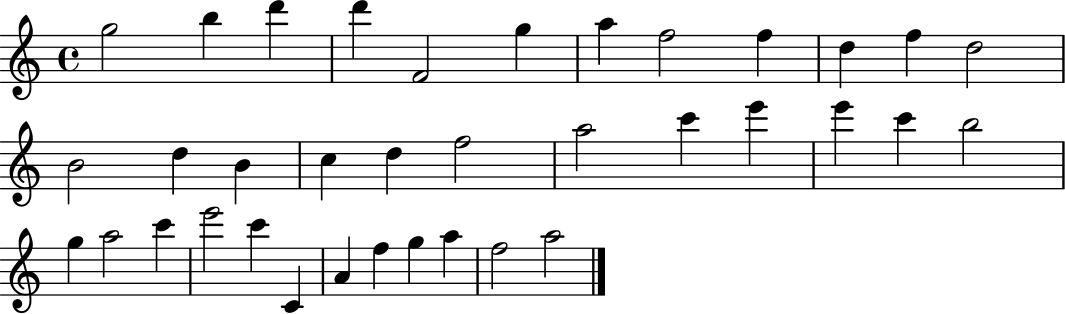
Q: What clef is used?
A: treble